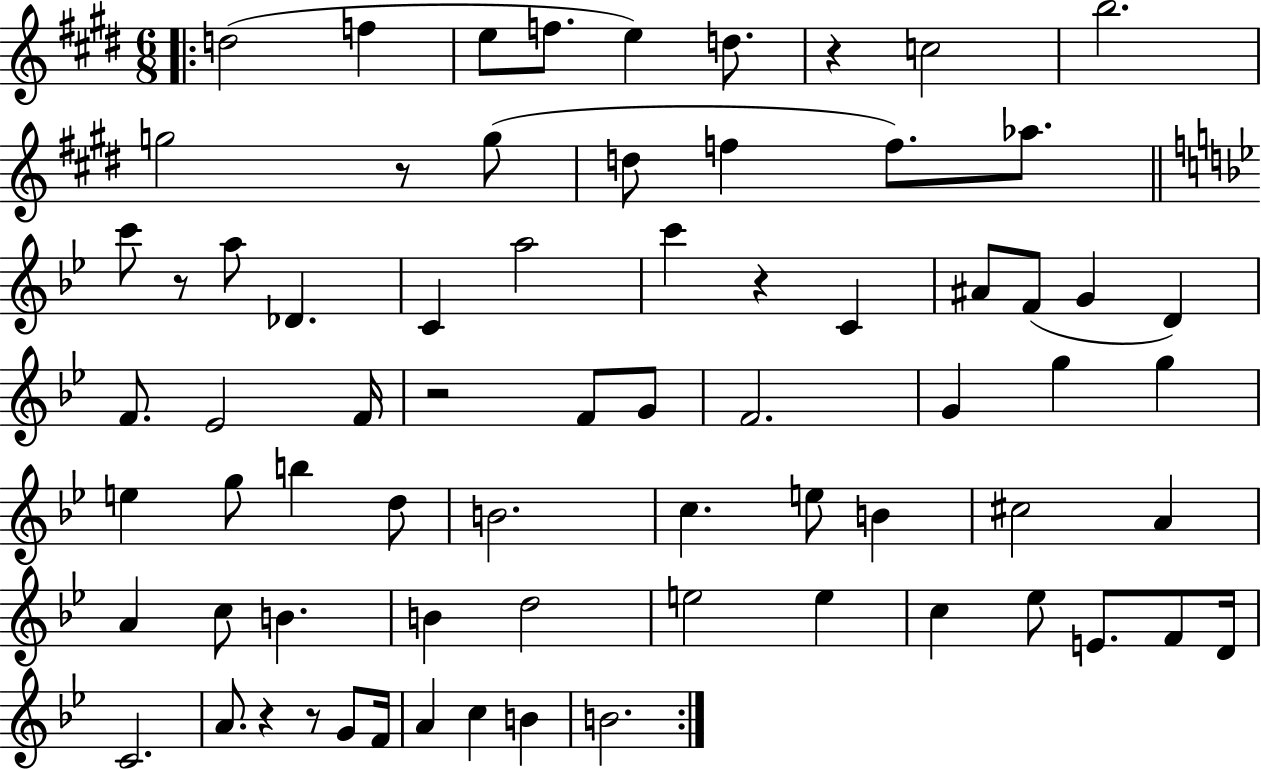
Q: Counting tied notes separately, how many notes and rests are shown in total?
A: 71